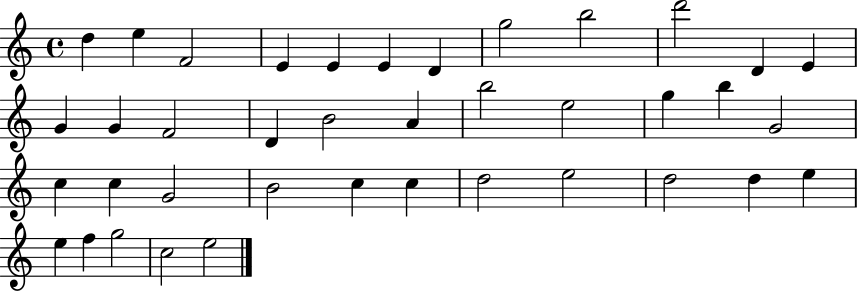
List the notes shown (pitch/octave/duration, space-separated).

D5/q E5/q F4/h E4/q E4/q E4/q D4/q G5/h B5/h D6/h D4/q E4/q G4/q G4/q F4/h D4/q B4/h A4/q B5/h E5/h G5/q B5/q G4/h C5/q C5/q G4/h B4/h C5/q C5/q D5/h E5/h D5/h D5/q E5/q E5/q F5/q G5/h C5/h E5/h